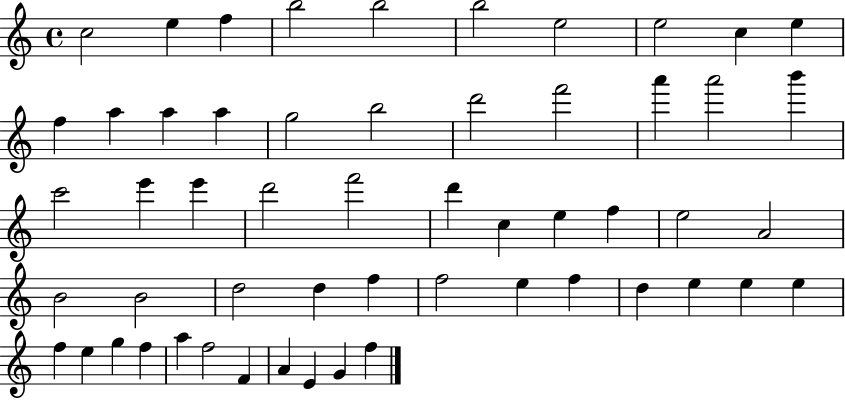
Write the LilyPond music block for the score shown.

{
  \clef treble
  \time 4/4
  \defaultTimeSignature
  \key c \major
  c''2 e''4 f''4 | b''2 b''2 | b''2 e''2 | e''2 c''4 e''4 | \break f''4 a''4 a''4 a''4 | g''2 b''2 | d'''2 f'''2 | a'''4 a'''2 b'''4 | \break c'''2 e'''4 e'''4 | d'''2 f'''2 | d'''4 c''4 e''4 f''4 | e''2 a'2 | \break b'2 b'2 | d''2 d''4 f''4 | f''2 e''4 f''4 | d''4 e''4 e''4 e''4 | \break f''4 e''4 g''4 f''4 | a''4 f''2 f'4 | a'4 e'4 g'4 f''4 | \bar "|."
}